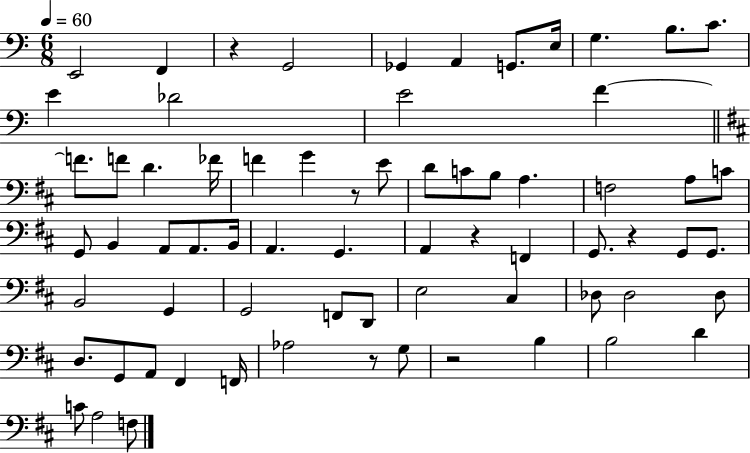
X:1
T:
M:6/8
L:1/8
Q:1/4=60
K:C clef=bass
E,,4 F,,2 | z2 G,,4 | _G,,2 A,,2 =G,,3/2 E,/2 | G,3 B,3/2 C3/2 |
E2 _D4 | E4 F2- ||
K:D clef=bass
=F3/2 =F D3 _F/2 | =F2 G2 z E | D =C B, A,3 | =F,4 A, =C |
G,, B,,2 A,, A,,3/2 B,,/2 | A,,3 G,,3 | A,,2 z2 =F,,2 | G,,3/2 z2 G,, G,,3/2 |
B,,4 G,,2 | G,,4 =F,, D,, | E,4 C,2 | _D, _D,4 _D, |
D,3/2 G,, A,, F,,2 =F,,/2 | _A,4 z G, | z4 B,2 | B,4 D2 |
=C A,4 =F, |]